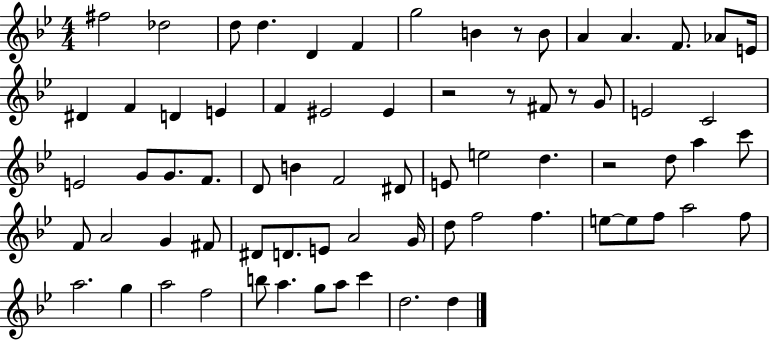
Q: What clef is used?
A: treble